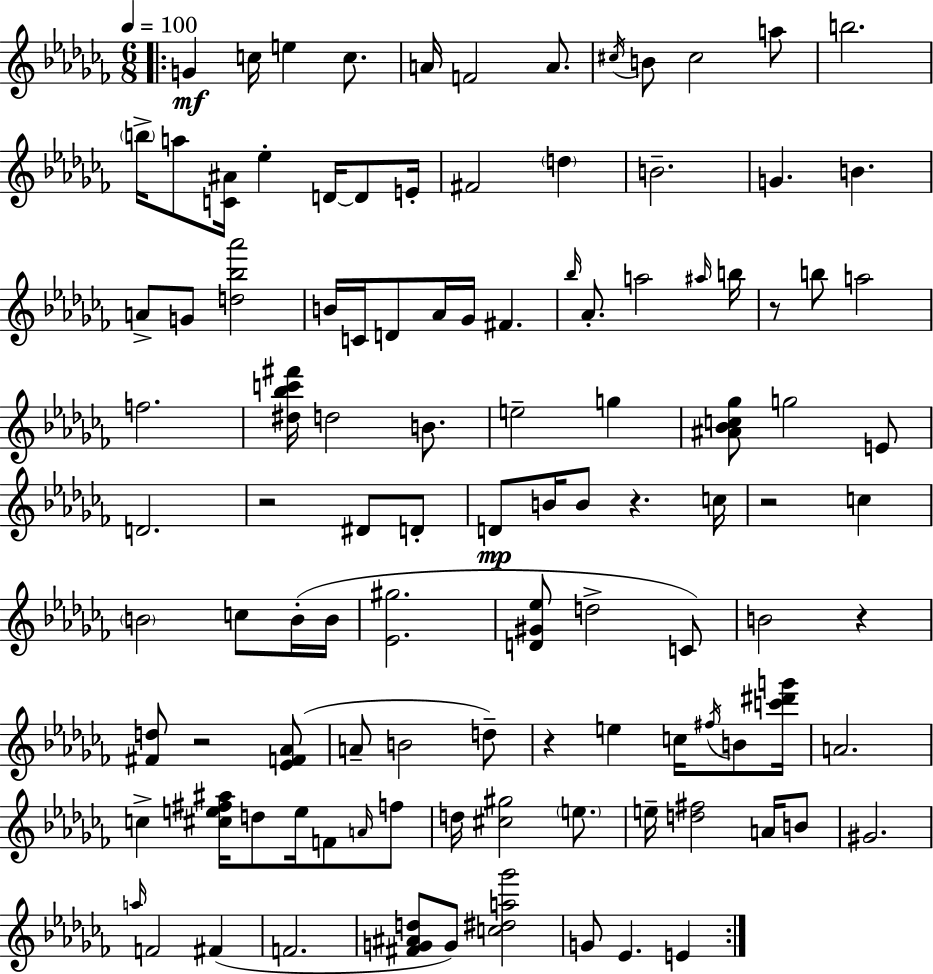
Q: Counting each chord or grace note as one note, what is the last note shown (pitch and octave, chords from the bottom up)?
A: E4